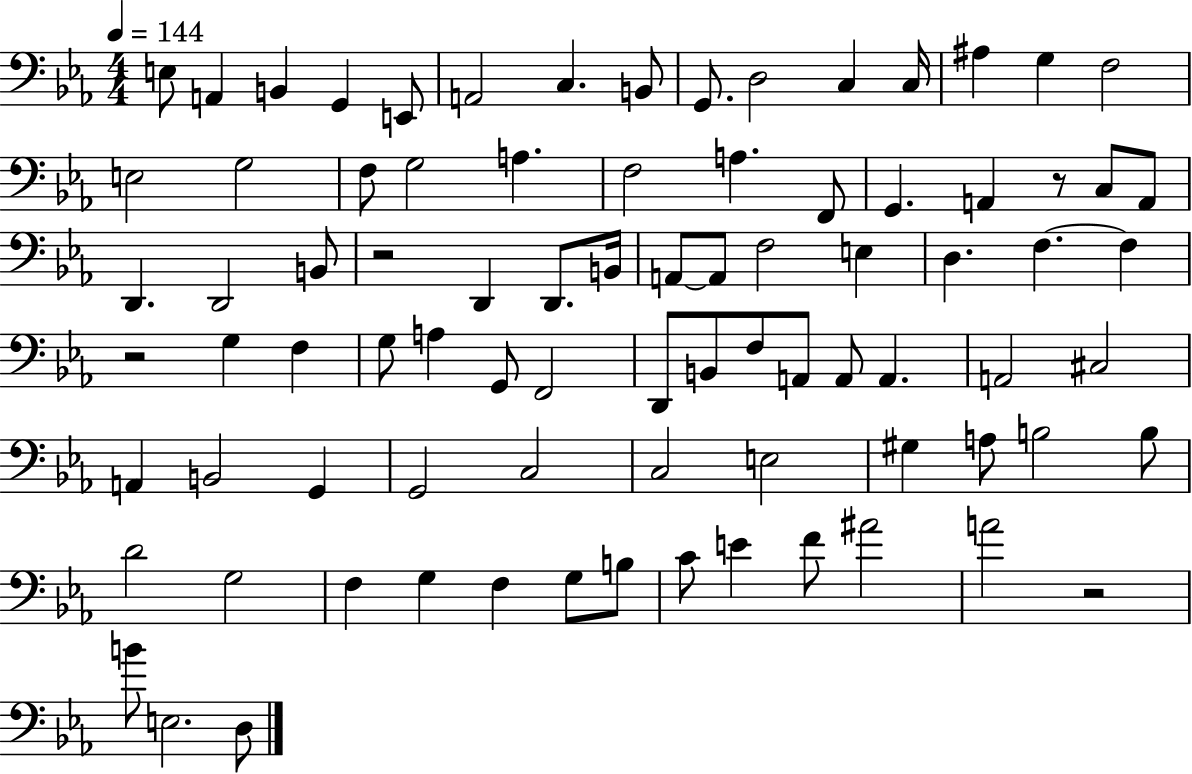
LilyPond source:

{
  \clef bass
  \numericTimeSignature
  \time 4/4
  \key ees \major
  \tempo 4 = 144
  e8 a,4 b,4 g,4 e,8 | a,2 c4. b,8 | g,8. d2 c4 c16 | ais4 g4 f2 | \break e2 g2 | f8 g2 a4. | f2 a4. f,8 | g,4. a,4 r8 c8 a,8 | \break d,4. d,2 b,8 | r2 d,4 d,8. b,16 | a,8~ a,8 f2 e4 | d4. f4.~ f4 | \break r2 g4 f4 | g8 a4 g,8 f,2 | d,8 b,8 f8 a,8 a,8 a,4. | a,2 cis2 | \break a,4 b,2 g,4 | g,2 c2 | c2 e2 | gis4 a8 b2 b8 | \break d'2 g2 | f4 g4 f4 g8 b8 | c'8 e'4 f'8 ais'2 | a'2 r2 | \break b'8 e2. d8 | \bar "|."
}